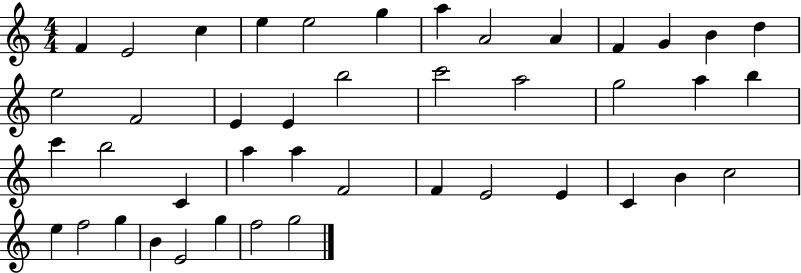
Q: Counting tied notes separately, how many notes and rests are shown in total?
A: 43